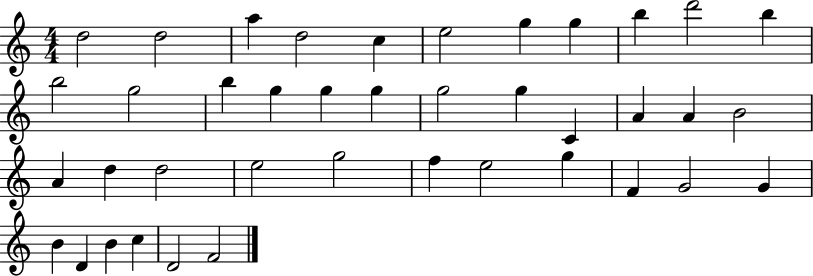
{
  \clef treble
  \numericTimeSignature
  \time 4/4
  \key c \major
  d''2 d''2 | a''4 d''2 c''4 | e''2 g''4 g''4 | b''4 d'''2 b''4 | \break b''2 g''2 | b''4 g''4 g''4 g''4 | g''2 g''4 c'4 | a'4 a'4 b'2 | \break a'4 d''4 d''2 | e''2 g''2 | f''4 e''2 g''4 | f'4 g'2 g'4 | \break b'4 d'4 b'4 c''4 | d'2 f'2 | \bar "|."
}